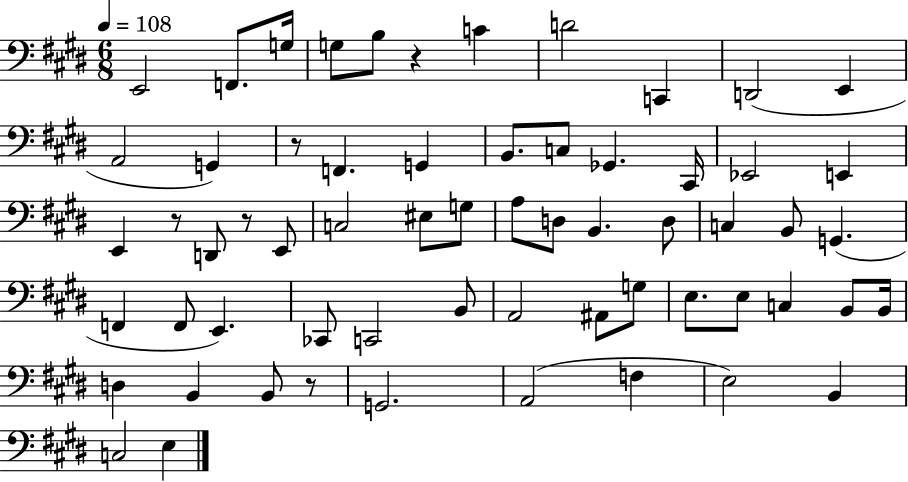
E2/h F2/e. G3/s G3/e B3/e R/q C4/q D4/h C2/q D2/h E2/q A2/h G2/q R/e F2/q. G2/q B2/e. C3/e Gb2/q. C#2/s Eb2/h E2/q E2/q R/e D2/e R/e E2/e C3/h E#3/e G3/e A3/e D3/e B2/q. D3/e C3/q B2/e G2/q. F2/q F2/e E2/q. Cb2/e C2/h B2/e A2/h A#2/e G3/e E3/e. E3/e C3/q B2/e B2/s D3/q B2/q B2/e R/e G2/h. A2/h F3/q E3/h B2/q C3/h E3/q